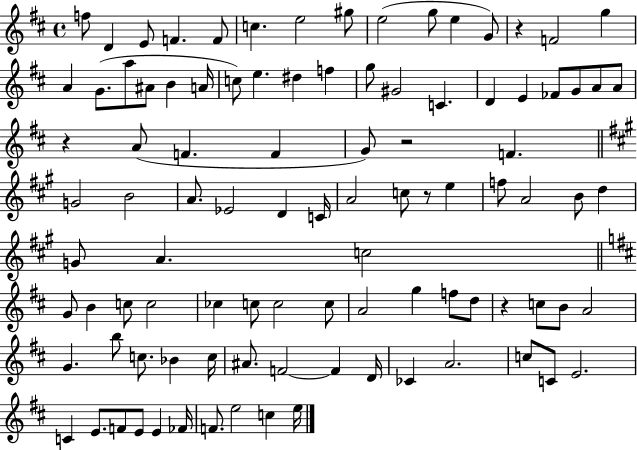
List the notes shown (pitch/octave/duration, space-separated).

F5/e D4/q E4/e F4/q. F4/e C5/q. E5/h G#5/e E5/h G5/e E5/q G4/e R/q F4/h G5/q A4/q G4/e. A5/e A#4/e B4/q A4/s C5/e E5/q. D#5/q F5/q G5/e G#4/h C4/q. D4/q E4/q Fb4/e G4/e A4/e A4/e R/q A4/e F4/q. F4/q G4/e R/h F4/q. G4/h B4/h A4/e. Eb4/h D4/q C4/s A4/h C5/e R/e E5/q F5/e A4/h B4/e D5/q G4/e A4/q. C5/h G4/e B4/q C5/e C5/h Cb5/q C5/e C5/h C5/e A4/h G5/q F5/e D5/e R/q C5/e B4/e A4/h G4/q. B5/e C5/e. Bb4/q C5/s A#4/e. F4/h F4/q D4/s Cb4/q A4/h. C5/e C4/e E4/h. C4/q E4/e. F4/e E4/e E4/q Fb4/s F4/e. E5/h C5/q E5/s